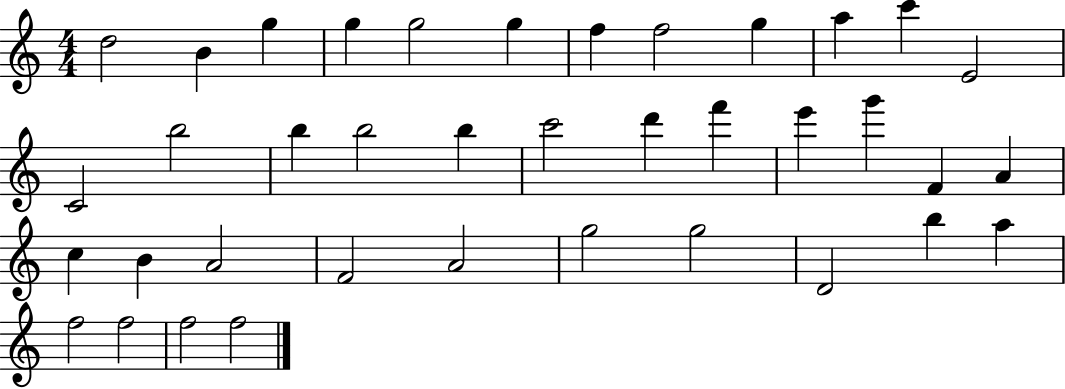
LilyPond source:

{
  \clef treble
  \numericTimeSignature
  \time 4/4
  \key c \major
  d''2 b'4 g''4 | g''4 g''2 g''4 | f''4 f''2 g''4 | a''4 c'''4 e'2 | \break c'2 b''2 | b''4 b''2 b''4 | c'''2 d'''4 f'''4 | e'''4 g'''4 f'4 a'4 | \break c''4 b'4 a'2 | f'2 a'2 | g''2 g''2 | d'2 b''4 a''4 | \break f''2 f''2 | f''2 f''2 | \bar "|."
}